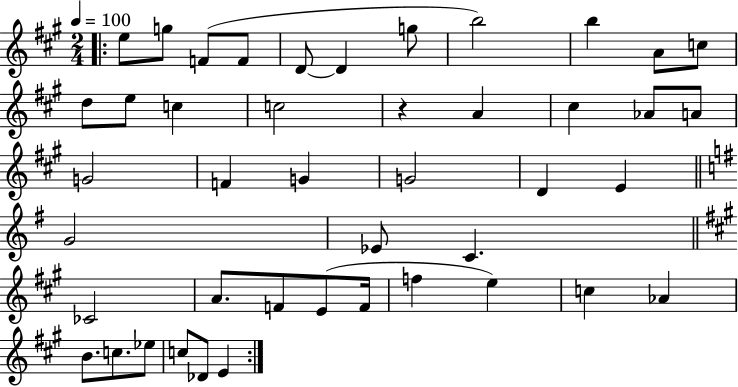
E5/e G5/e F4/e F4/e D4/e D4/q G5/e B5/h B5/q A4/e C5/e D5/e E5/e C5/q C5/h R/q A4/q C#5/q Ab4/e A4/e G4/h F4/q G4/q G4/h D4/q E4/q G4/h Eb4/e C4/q. Cb4/h A4/e. F4/e E4/e F4/s F5/q E5/q C5/q Ab4/q B4/e. C5/e. Eb5/e C5/e Db4/e E4/q